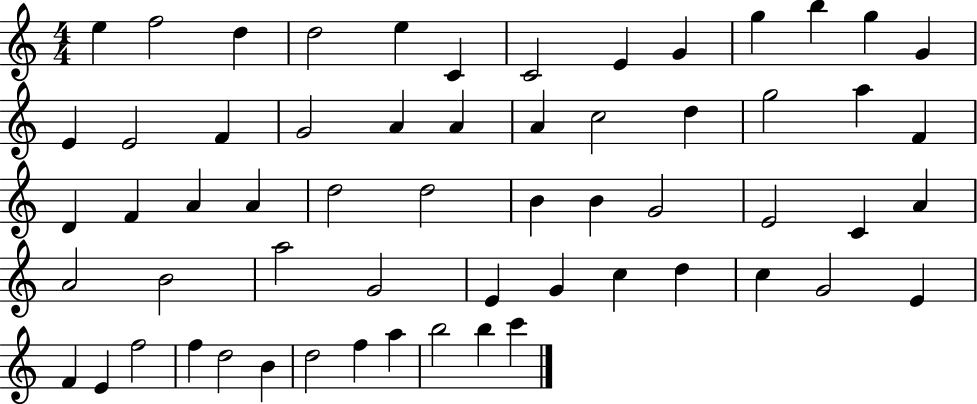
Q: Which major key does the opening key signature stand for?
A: C major